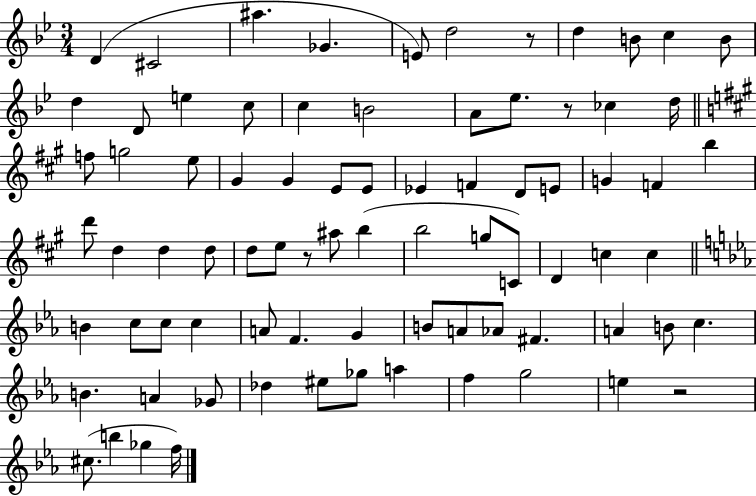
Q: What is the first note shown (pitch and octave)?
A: D4